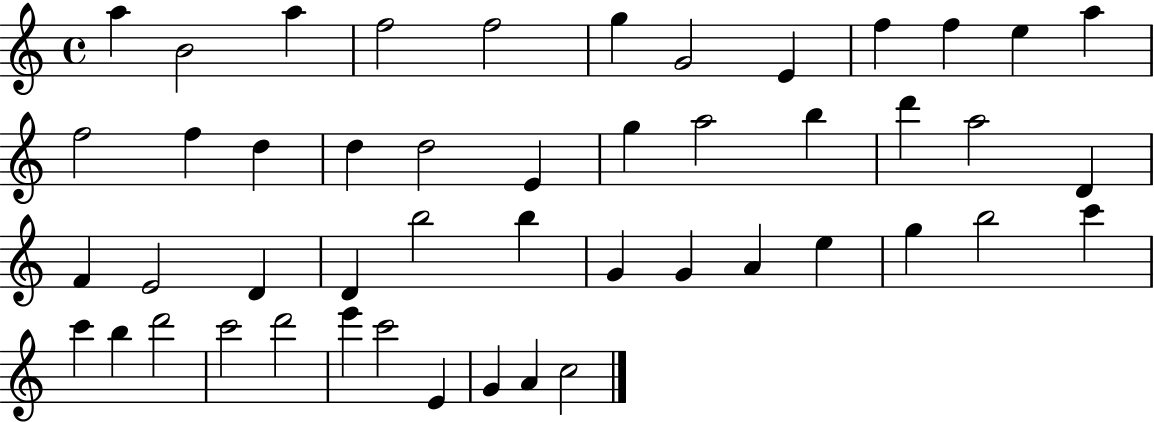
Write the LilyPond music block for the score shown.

{
  \clef treble
  \time 4/4
  \defaultTimeSignature
  \key c \major
  a''4 b'2 a''4 | f''2 f''2 | g''4 g'2 e'4 | f''4 f''4 e''4 a''4 | \break f''2 f''4 d''4 | d''4 d''2 e'4 | g''4 a''2 b''4 | d'''4 a''2 d'4 | \break f'4 e'2 d'4 | d'4 b''2 b''4 | g'4 g'4 a'4 e''4 | g''4 b''2 c'''4 | \break c'''4 b''4 d'''2 | c'''2 d'''2 | e'''4 c'''2 e'4 | g'4 a'4 c''2 | \break \bar "|."
}